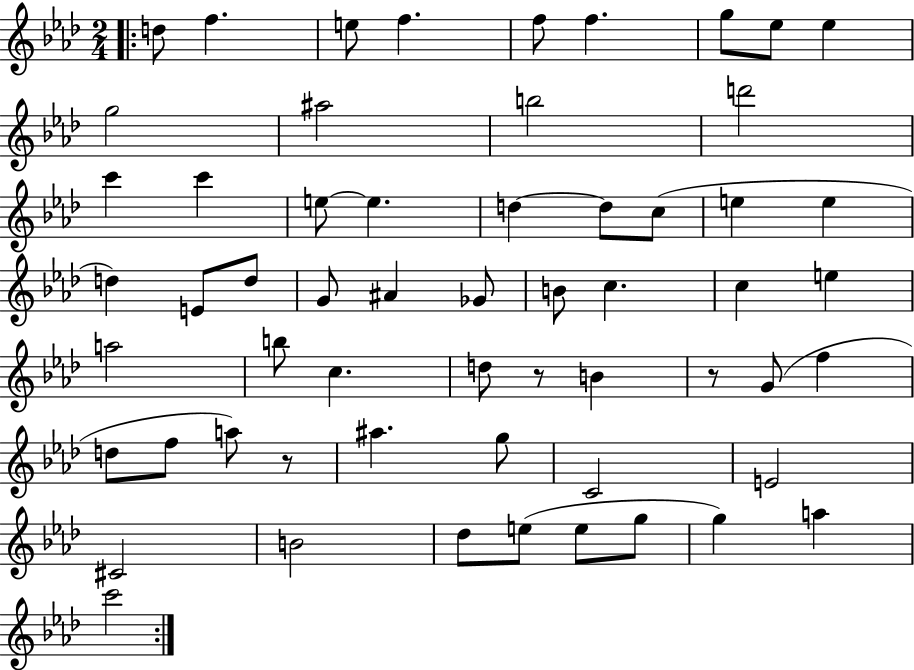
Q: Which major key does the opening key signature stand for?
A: Ab major